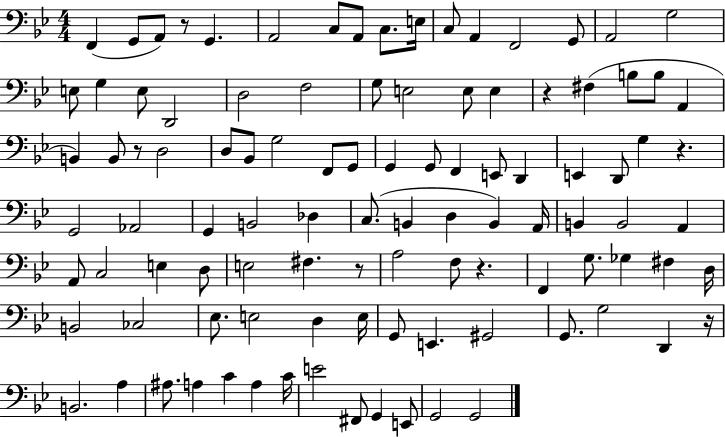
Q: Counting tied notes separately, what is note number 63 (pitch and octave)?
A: E3